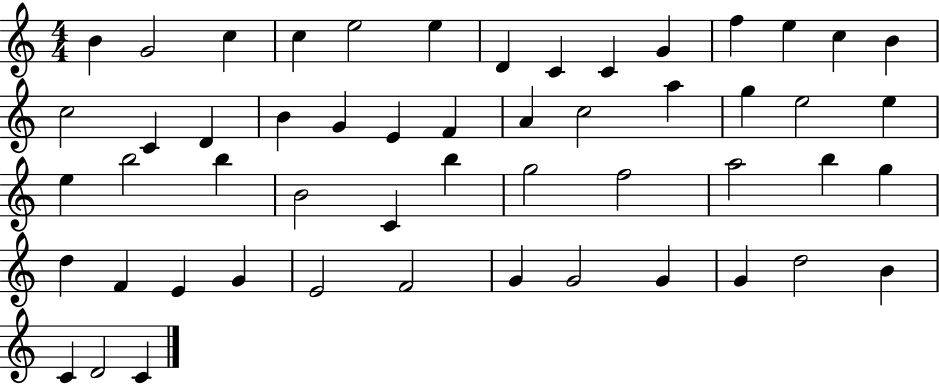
B4/q G4/h C5/q C5/q E5/h E5/q D4/q C4/q C4/q G4/q F5/q E5/q C5/q B4/q C5/h C4/q D4/q B4/q G4/q E4/q F4/q A4/q C5/h A5/q G5/q E5/h E5/q E5/q B5/h B5/q B4/h C4/q B5/q G5/h F5/h A5/h B5/q G5/q D5/q F4/q E4/q G4/q E4/h F4/h G4/q G4/h G4/q G4/q D5/h B4/q C4/q D4/h C4/q